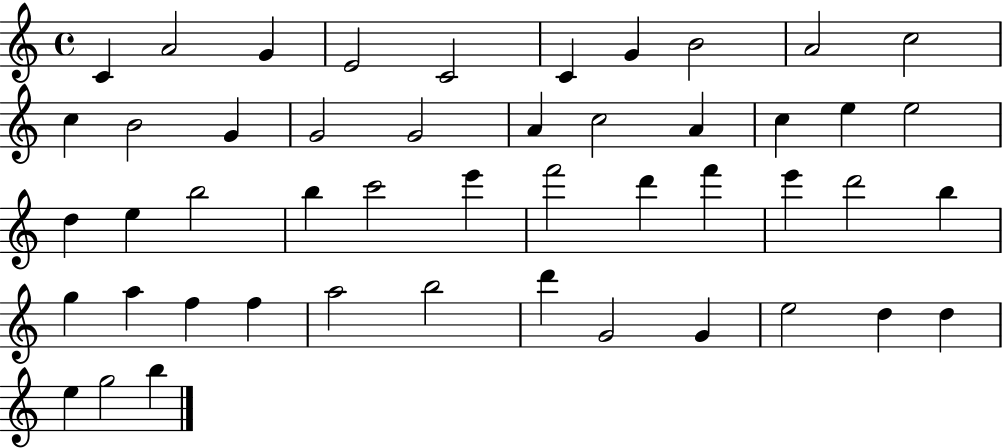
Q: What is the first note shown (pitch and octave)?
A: C4